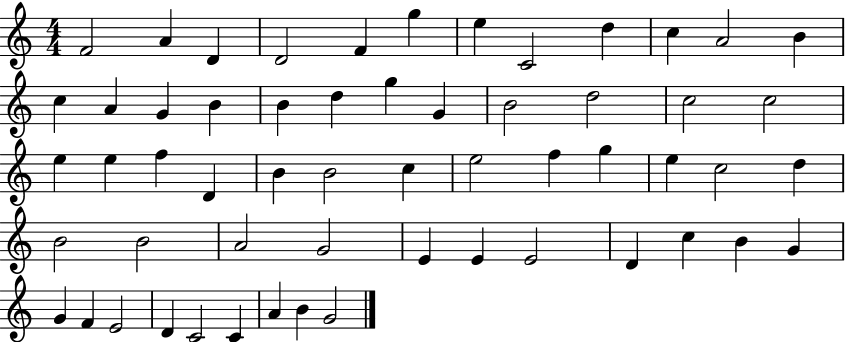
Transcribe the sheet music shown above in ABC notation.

X:1
T:
M:4/4
L:1/8
K:C
F4 A2 D2 | D4 F2 g2 | e2 C4 d2 | c2 A4 B2 |
c2 A2 G2 B2 | B2 d2 g2 G2 | B4 d4 | c4 c4 |
e2 e2 f2 D2 | B2 B4 c2 | e4 f2 g2 | e2 c4 d2 |
B4 B4 | A4 G4 | E2 E2 E4 | D2 c2 B2 G2 |
G2 F2 E4 | D2 C4 C2 | A2 B2 G4 |]